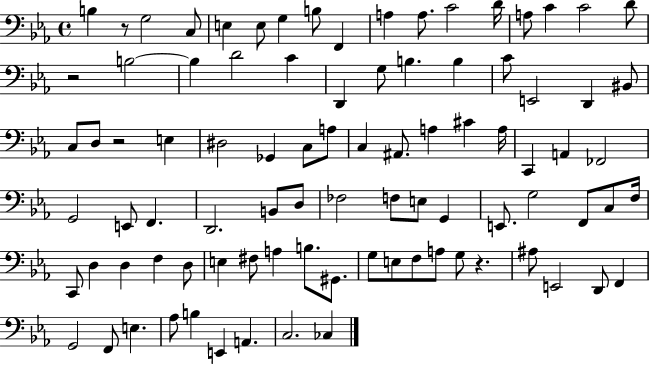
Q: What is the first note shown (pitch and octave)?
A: B3